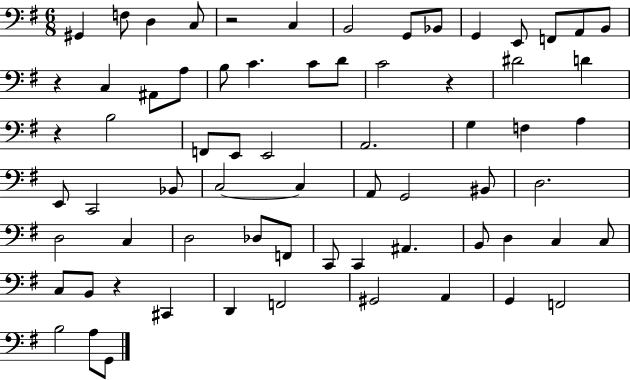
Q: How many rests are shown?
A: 5